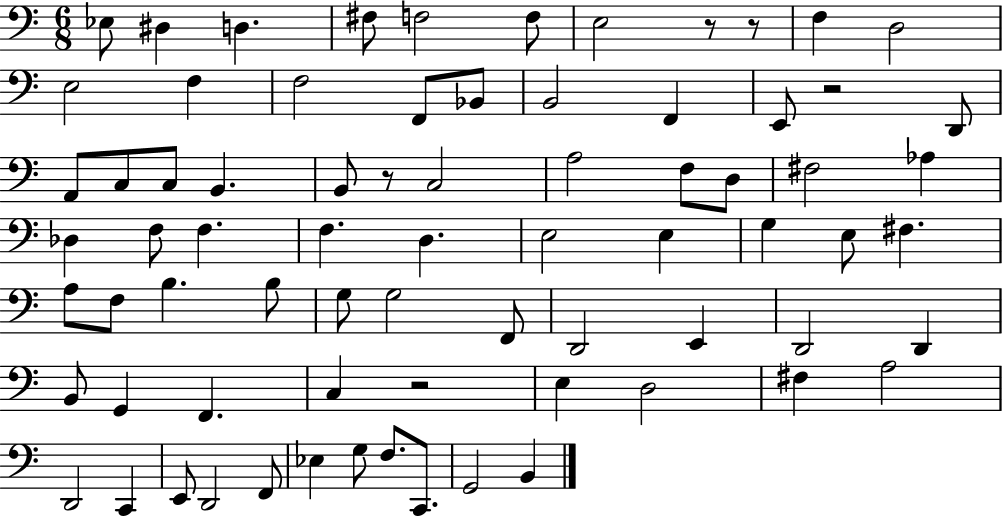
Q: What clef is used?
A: bass